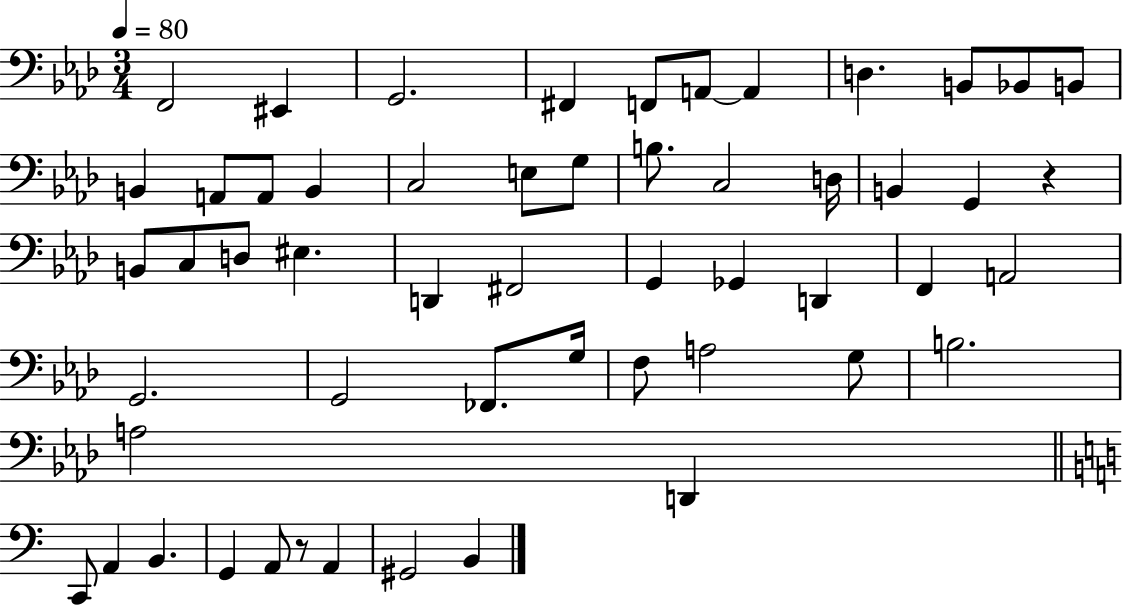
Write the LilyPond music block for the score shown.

{
  \clef bass
  \numericTimeSignature
  \time 3/4
  \key aes \major
  \tempo 4 = 80
  f,2 eis,4 | g,2. | fis,4 f,8 a,8~ a,4 | d4. b,8 bes,8 b,8 | \break b,4 a,8 a,8 b,4 | c2 e8 g8 | b8. c2 d16 | b,4 g,4 r4 | \break b,8 c8 d8 eis4. | d,4 fis,2 | g,4 ges,4 d,4 | f,4 a,2 | \break g,2. | g,2 fes,8. g16 | f8 a2 g8 | b2. | \break a2 d,4 | \bar "||" \break \key a \minor c,8 a,4 b,4. | g,4 a,8 r8 a,4 | gis,2 b,4 | \bar "|."
}